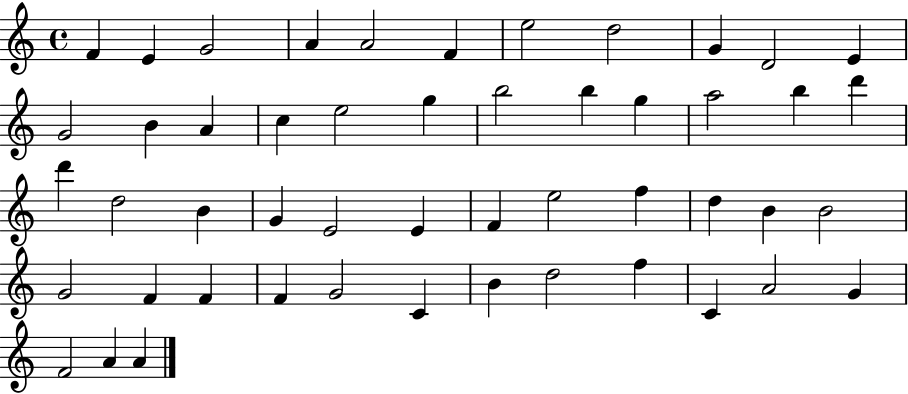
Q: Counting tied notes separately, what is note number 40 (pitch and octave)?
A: G4